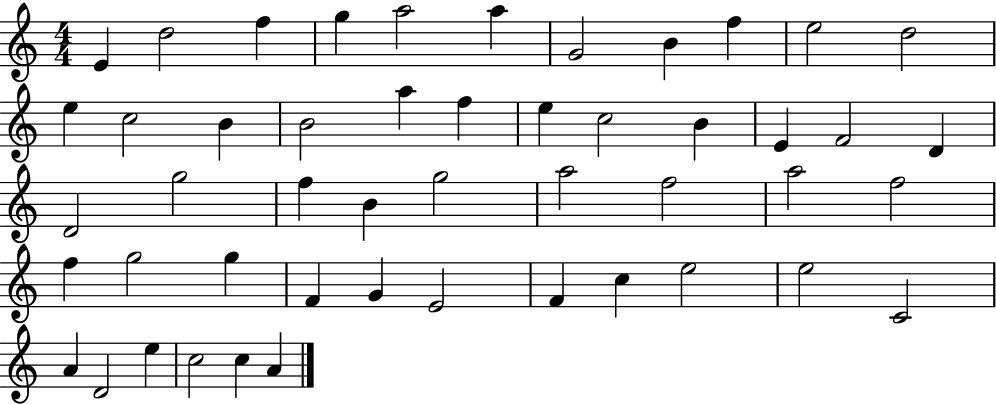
{
  \clef treble
  \numericTimeSignature
  \time 4/4
  \key c \major
  e'4 d''2 f''4 | g''4 a''2 a''4 | g'2 b'4 f''4 | e''2 d''2 | \break e''4 c''2 b'4 | b'2 a''4 f''4 | e''4 c''2 b'4 | e'4 f'2 d'4 | \break d'2 g''2 | f''4 b'4 g''2 | a''2 f''2 | a''2 f''2 | \break f''4 g''2 g''4 | f'4 g'4 e'2 | f'4 c''4 e''2 | e''2 c'2 | \break a'4 d'2 e''4 | c''2 c''4 a'4 | \bar "|."
}